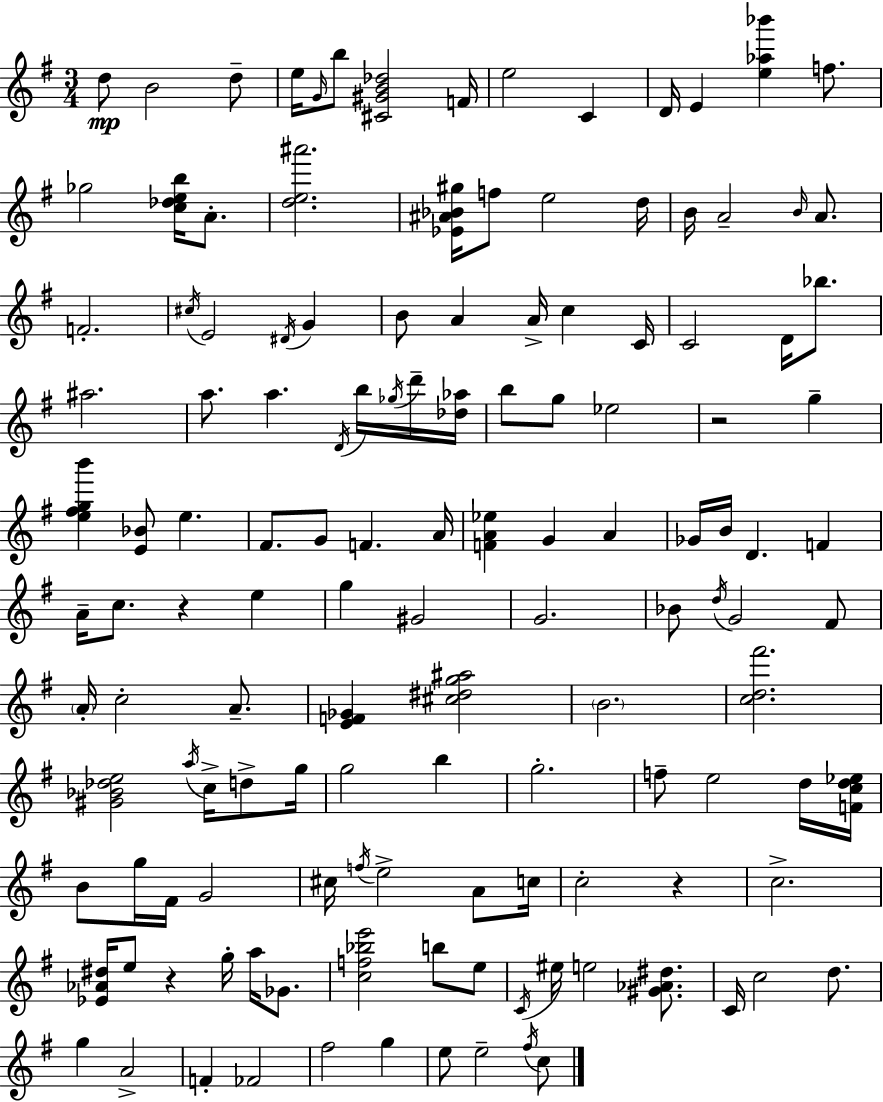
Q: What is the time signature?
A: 3/4